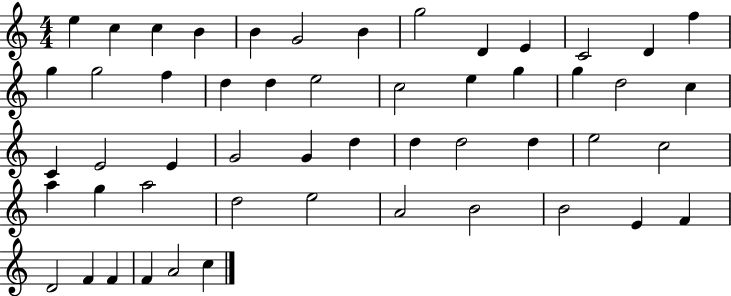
{
  \clef treble
  \numericTimeSignature
  \time 4/4
  \key c \major
  e''4 c''4 c''4 b'4 | b'4 g'2 b'4 | g''2 d'4 e'4 | c'2 d'4 f''4 | \break g''4 g''2 f''4 | d''4 d''4 e''2 | c''2 e''4 g''4 | g''4 d''2 c''4 | \break c'4 e'2 e'4 | g'2 g'4 d''4 | d''4 d''2 d''4 | e''2 c''2 | \break a''4 g''4 a''2 | d''2 e''2 | a'2 b'2 | b'2 e'4 f'4 | \break d'2 f'4 f'4 | f'4 a'2 c''4 | \bar "|."
}